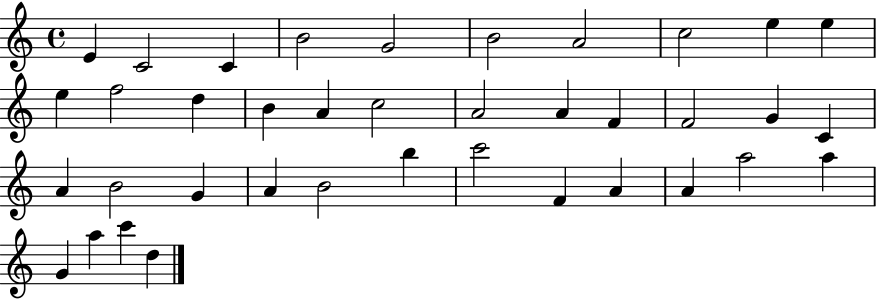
E4/q C4/h C4/q B4/h G4/h B4/h A4/h C5/h E5/q E5/q E5/q F5/h D5/q B4/q A4/q C5/h A4/h A4/q F4/q F4/h G4/q C4/q A4/q B4/h G4/q A4/q B4/h B5/q C6/h F4/q A4/q A4/q A5/h A5/q G4/q A5/q C6/q D5/q